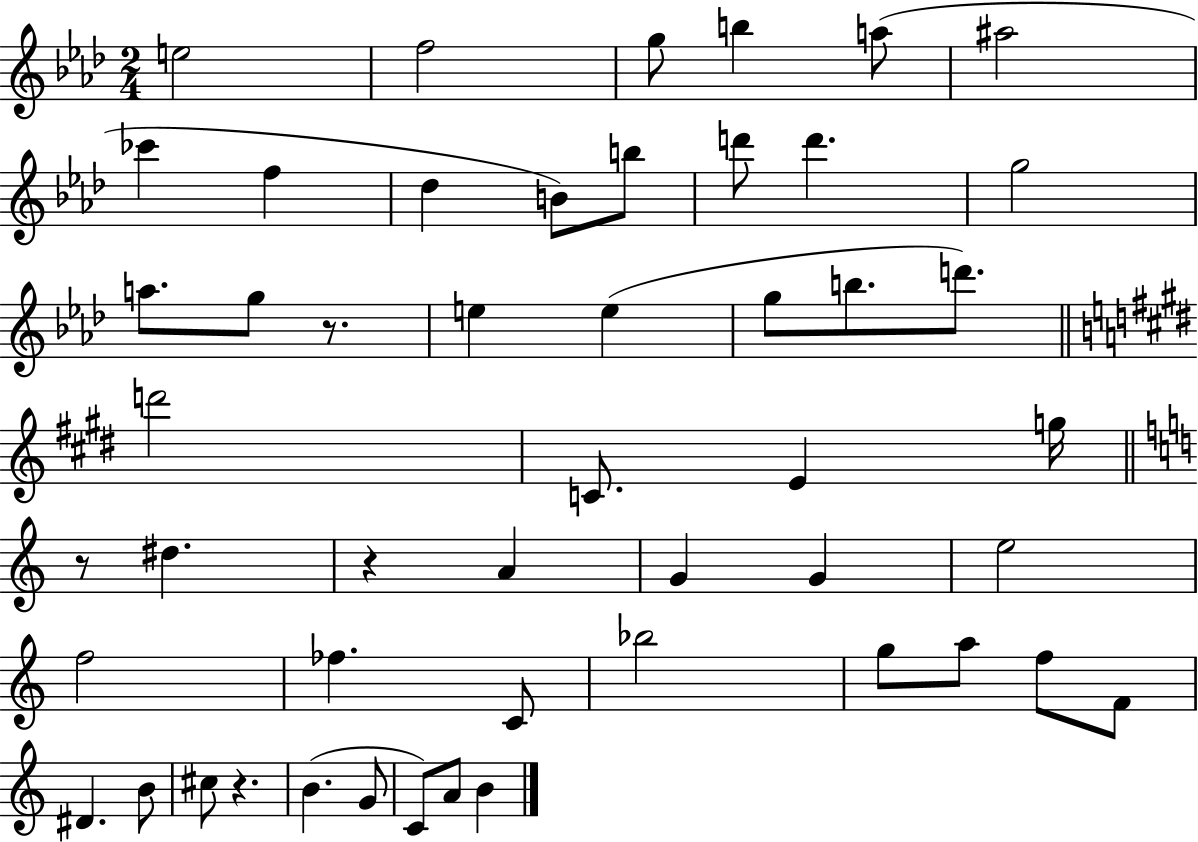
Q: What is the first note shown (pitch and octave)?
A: E5